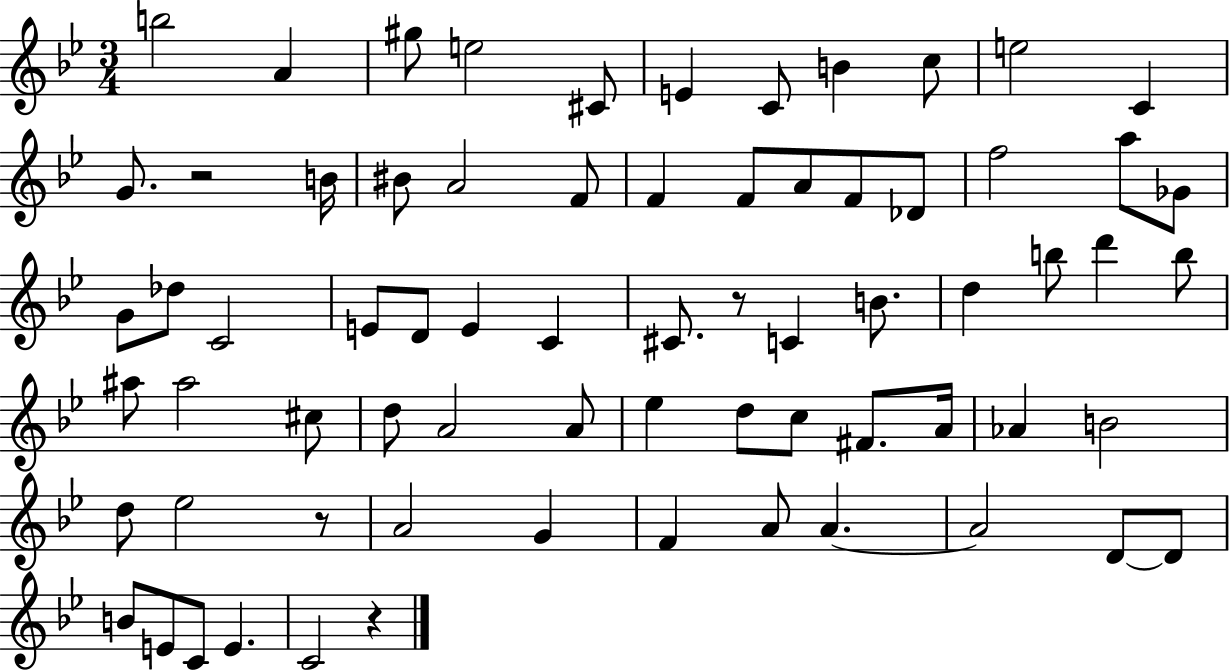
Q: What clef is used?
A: treble